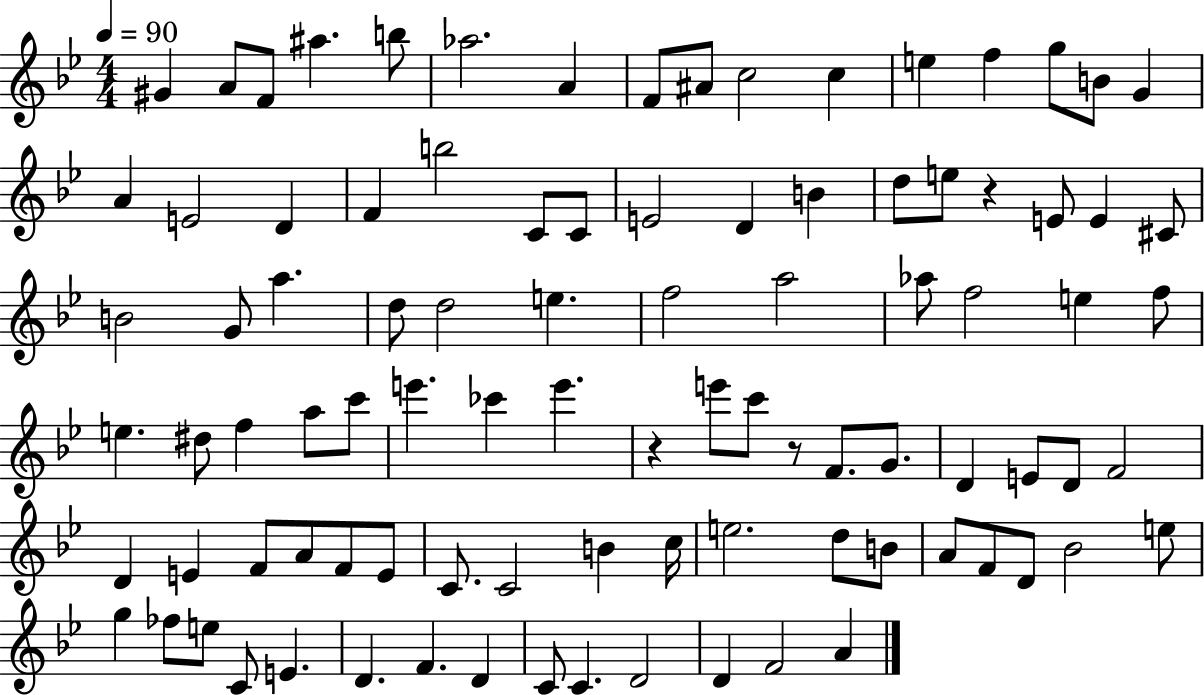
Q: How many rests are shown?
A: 3